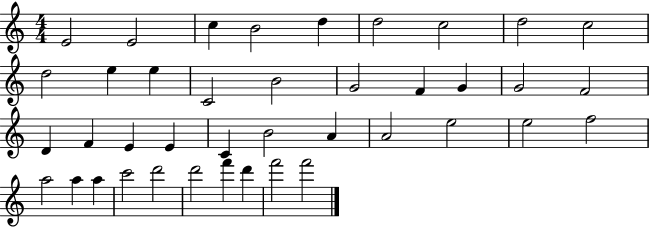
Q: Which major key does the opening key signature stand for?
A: C major